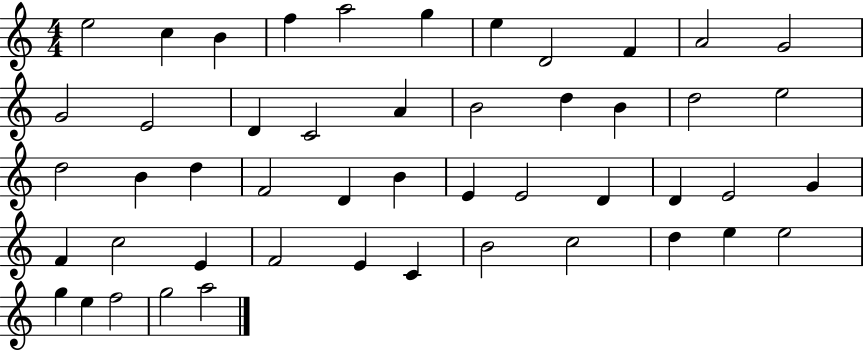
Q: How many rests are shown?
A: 0